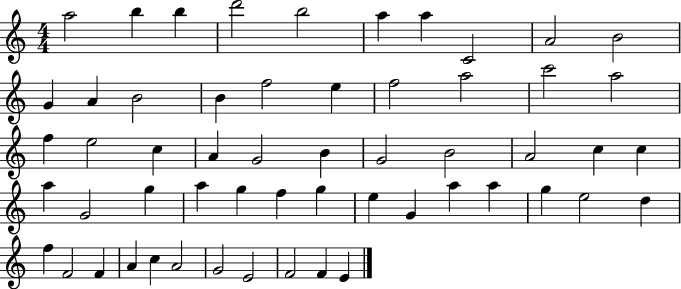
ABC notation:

X:1
T:
M:4/4
L:1/8
K:C
a4 b2 b2 | d'4 b4 | a2 a2 C4 | A4 B4 |
G2 A2 B4 | B2 f4 e2 | f4 a4 | c'4 a4 |
f2 e4 c2 | A2 G4 B2 | G4 B4 | A4 c2 c2 |
a2 G4 g2 | a2 g2 f2 g2 | e2 G2 a2 a2 | g2 e4 d2 |
f2 F4 F2 | A2 c2 A4 | G4 E4 | F4 F2 E2 |]